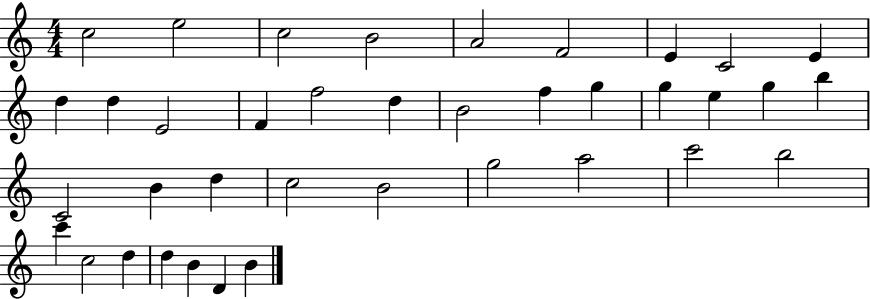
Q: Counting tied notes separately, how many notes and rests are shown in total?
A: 38